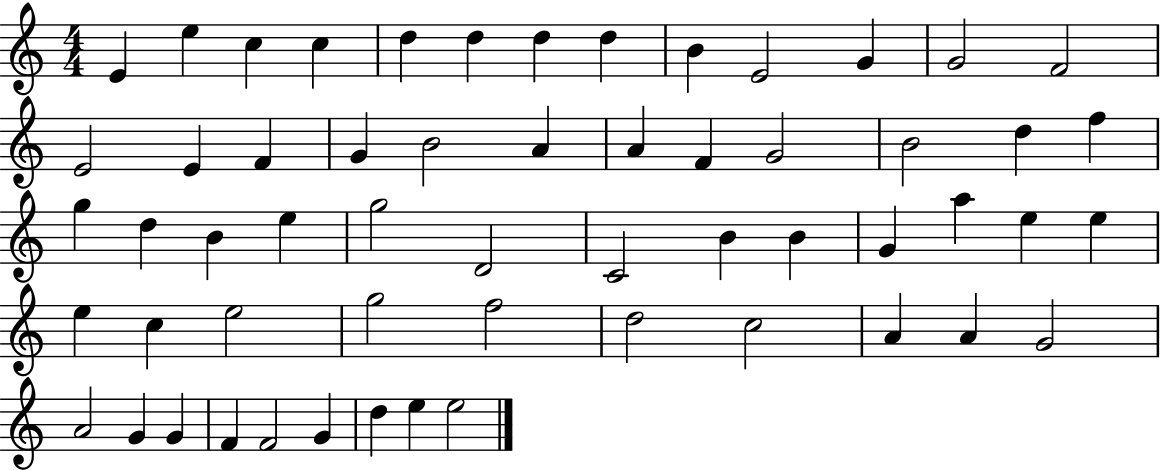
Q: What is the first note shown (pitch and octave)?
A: E4